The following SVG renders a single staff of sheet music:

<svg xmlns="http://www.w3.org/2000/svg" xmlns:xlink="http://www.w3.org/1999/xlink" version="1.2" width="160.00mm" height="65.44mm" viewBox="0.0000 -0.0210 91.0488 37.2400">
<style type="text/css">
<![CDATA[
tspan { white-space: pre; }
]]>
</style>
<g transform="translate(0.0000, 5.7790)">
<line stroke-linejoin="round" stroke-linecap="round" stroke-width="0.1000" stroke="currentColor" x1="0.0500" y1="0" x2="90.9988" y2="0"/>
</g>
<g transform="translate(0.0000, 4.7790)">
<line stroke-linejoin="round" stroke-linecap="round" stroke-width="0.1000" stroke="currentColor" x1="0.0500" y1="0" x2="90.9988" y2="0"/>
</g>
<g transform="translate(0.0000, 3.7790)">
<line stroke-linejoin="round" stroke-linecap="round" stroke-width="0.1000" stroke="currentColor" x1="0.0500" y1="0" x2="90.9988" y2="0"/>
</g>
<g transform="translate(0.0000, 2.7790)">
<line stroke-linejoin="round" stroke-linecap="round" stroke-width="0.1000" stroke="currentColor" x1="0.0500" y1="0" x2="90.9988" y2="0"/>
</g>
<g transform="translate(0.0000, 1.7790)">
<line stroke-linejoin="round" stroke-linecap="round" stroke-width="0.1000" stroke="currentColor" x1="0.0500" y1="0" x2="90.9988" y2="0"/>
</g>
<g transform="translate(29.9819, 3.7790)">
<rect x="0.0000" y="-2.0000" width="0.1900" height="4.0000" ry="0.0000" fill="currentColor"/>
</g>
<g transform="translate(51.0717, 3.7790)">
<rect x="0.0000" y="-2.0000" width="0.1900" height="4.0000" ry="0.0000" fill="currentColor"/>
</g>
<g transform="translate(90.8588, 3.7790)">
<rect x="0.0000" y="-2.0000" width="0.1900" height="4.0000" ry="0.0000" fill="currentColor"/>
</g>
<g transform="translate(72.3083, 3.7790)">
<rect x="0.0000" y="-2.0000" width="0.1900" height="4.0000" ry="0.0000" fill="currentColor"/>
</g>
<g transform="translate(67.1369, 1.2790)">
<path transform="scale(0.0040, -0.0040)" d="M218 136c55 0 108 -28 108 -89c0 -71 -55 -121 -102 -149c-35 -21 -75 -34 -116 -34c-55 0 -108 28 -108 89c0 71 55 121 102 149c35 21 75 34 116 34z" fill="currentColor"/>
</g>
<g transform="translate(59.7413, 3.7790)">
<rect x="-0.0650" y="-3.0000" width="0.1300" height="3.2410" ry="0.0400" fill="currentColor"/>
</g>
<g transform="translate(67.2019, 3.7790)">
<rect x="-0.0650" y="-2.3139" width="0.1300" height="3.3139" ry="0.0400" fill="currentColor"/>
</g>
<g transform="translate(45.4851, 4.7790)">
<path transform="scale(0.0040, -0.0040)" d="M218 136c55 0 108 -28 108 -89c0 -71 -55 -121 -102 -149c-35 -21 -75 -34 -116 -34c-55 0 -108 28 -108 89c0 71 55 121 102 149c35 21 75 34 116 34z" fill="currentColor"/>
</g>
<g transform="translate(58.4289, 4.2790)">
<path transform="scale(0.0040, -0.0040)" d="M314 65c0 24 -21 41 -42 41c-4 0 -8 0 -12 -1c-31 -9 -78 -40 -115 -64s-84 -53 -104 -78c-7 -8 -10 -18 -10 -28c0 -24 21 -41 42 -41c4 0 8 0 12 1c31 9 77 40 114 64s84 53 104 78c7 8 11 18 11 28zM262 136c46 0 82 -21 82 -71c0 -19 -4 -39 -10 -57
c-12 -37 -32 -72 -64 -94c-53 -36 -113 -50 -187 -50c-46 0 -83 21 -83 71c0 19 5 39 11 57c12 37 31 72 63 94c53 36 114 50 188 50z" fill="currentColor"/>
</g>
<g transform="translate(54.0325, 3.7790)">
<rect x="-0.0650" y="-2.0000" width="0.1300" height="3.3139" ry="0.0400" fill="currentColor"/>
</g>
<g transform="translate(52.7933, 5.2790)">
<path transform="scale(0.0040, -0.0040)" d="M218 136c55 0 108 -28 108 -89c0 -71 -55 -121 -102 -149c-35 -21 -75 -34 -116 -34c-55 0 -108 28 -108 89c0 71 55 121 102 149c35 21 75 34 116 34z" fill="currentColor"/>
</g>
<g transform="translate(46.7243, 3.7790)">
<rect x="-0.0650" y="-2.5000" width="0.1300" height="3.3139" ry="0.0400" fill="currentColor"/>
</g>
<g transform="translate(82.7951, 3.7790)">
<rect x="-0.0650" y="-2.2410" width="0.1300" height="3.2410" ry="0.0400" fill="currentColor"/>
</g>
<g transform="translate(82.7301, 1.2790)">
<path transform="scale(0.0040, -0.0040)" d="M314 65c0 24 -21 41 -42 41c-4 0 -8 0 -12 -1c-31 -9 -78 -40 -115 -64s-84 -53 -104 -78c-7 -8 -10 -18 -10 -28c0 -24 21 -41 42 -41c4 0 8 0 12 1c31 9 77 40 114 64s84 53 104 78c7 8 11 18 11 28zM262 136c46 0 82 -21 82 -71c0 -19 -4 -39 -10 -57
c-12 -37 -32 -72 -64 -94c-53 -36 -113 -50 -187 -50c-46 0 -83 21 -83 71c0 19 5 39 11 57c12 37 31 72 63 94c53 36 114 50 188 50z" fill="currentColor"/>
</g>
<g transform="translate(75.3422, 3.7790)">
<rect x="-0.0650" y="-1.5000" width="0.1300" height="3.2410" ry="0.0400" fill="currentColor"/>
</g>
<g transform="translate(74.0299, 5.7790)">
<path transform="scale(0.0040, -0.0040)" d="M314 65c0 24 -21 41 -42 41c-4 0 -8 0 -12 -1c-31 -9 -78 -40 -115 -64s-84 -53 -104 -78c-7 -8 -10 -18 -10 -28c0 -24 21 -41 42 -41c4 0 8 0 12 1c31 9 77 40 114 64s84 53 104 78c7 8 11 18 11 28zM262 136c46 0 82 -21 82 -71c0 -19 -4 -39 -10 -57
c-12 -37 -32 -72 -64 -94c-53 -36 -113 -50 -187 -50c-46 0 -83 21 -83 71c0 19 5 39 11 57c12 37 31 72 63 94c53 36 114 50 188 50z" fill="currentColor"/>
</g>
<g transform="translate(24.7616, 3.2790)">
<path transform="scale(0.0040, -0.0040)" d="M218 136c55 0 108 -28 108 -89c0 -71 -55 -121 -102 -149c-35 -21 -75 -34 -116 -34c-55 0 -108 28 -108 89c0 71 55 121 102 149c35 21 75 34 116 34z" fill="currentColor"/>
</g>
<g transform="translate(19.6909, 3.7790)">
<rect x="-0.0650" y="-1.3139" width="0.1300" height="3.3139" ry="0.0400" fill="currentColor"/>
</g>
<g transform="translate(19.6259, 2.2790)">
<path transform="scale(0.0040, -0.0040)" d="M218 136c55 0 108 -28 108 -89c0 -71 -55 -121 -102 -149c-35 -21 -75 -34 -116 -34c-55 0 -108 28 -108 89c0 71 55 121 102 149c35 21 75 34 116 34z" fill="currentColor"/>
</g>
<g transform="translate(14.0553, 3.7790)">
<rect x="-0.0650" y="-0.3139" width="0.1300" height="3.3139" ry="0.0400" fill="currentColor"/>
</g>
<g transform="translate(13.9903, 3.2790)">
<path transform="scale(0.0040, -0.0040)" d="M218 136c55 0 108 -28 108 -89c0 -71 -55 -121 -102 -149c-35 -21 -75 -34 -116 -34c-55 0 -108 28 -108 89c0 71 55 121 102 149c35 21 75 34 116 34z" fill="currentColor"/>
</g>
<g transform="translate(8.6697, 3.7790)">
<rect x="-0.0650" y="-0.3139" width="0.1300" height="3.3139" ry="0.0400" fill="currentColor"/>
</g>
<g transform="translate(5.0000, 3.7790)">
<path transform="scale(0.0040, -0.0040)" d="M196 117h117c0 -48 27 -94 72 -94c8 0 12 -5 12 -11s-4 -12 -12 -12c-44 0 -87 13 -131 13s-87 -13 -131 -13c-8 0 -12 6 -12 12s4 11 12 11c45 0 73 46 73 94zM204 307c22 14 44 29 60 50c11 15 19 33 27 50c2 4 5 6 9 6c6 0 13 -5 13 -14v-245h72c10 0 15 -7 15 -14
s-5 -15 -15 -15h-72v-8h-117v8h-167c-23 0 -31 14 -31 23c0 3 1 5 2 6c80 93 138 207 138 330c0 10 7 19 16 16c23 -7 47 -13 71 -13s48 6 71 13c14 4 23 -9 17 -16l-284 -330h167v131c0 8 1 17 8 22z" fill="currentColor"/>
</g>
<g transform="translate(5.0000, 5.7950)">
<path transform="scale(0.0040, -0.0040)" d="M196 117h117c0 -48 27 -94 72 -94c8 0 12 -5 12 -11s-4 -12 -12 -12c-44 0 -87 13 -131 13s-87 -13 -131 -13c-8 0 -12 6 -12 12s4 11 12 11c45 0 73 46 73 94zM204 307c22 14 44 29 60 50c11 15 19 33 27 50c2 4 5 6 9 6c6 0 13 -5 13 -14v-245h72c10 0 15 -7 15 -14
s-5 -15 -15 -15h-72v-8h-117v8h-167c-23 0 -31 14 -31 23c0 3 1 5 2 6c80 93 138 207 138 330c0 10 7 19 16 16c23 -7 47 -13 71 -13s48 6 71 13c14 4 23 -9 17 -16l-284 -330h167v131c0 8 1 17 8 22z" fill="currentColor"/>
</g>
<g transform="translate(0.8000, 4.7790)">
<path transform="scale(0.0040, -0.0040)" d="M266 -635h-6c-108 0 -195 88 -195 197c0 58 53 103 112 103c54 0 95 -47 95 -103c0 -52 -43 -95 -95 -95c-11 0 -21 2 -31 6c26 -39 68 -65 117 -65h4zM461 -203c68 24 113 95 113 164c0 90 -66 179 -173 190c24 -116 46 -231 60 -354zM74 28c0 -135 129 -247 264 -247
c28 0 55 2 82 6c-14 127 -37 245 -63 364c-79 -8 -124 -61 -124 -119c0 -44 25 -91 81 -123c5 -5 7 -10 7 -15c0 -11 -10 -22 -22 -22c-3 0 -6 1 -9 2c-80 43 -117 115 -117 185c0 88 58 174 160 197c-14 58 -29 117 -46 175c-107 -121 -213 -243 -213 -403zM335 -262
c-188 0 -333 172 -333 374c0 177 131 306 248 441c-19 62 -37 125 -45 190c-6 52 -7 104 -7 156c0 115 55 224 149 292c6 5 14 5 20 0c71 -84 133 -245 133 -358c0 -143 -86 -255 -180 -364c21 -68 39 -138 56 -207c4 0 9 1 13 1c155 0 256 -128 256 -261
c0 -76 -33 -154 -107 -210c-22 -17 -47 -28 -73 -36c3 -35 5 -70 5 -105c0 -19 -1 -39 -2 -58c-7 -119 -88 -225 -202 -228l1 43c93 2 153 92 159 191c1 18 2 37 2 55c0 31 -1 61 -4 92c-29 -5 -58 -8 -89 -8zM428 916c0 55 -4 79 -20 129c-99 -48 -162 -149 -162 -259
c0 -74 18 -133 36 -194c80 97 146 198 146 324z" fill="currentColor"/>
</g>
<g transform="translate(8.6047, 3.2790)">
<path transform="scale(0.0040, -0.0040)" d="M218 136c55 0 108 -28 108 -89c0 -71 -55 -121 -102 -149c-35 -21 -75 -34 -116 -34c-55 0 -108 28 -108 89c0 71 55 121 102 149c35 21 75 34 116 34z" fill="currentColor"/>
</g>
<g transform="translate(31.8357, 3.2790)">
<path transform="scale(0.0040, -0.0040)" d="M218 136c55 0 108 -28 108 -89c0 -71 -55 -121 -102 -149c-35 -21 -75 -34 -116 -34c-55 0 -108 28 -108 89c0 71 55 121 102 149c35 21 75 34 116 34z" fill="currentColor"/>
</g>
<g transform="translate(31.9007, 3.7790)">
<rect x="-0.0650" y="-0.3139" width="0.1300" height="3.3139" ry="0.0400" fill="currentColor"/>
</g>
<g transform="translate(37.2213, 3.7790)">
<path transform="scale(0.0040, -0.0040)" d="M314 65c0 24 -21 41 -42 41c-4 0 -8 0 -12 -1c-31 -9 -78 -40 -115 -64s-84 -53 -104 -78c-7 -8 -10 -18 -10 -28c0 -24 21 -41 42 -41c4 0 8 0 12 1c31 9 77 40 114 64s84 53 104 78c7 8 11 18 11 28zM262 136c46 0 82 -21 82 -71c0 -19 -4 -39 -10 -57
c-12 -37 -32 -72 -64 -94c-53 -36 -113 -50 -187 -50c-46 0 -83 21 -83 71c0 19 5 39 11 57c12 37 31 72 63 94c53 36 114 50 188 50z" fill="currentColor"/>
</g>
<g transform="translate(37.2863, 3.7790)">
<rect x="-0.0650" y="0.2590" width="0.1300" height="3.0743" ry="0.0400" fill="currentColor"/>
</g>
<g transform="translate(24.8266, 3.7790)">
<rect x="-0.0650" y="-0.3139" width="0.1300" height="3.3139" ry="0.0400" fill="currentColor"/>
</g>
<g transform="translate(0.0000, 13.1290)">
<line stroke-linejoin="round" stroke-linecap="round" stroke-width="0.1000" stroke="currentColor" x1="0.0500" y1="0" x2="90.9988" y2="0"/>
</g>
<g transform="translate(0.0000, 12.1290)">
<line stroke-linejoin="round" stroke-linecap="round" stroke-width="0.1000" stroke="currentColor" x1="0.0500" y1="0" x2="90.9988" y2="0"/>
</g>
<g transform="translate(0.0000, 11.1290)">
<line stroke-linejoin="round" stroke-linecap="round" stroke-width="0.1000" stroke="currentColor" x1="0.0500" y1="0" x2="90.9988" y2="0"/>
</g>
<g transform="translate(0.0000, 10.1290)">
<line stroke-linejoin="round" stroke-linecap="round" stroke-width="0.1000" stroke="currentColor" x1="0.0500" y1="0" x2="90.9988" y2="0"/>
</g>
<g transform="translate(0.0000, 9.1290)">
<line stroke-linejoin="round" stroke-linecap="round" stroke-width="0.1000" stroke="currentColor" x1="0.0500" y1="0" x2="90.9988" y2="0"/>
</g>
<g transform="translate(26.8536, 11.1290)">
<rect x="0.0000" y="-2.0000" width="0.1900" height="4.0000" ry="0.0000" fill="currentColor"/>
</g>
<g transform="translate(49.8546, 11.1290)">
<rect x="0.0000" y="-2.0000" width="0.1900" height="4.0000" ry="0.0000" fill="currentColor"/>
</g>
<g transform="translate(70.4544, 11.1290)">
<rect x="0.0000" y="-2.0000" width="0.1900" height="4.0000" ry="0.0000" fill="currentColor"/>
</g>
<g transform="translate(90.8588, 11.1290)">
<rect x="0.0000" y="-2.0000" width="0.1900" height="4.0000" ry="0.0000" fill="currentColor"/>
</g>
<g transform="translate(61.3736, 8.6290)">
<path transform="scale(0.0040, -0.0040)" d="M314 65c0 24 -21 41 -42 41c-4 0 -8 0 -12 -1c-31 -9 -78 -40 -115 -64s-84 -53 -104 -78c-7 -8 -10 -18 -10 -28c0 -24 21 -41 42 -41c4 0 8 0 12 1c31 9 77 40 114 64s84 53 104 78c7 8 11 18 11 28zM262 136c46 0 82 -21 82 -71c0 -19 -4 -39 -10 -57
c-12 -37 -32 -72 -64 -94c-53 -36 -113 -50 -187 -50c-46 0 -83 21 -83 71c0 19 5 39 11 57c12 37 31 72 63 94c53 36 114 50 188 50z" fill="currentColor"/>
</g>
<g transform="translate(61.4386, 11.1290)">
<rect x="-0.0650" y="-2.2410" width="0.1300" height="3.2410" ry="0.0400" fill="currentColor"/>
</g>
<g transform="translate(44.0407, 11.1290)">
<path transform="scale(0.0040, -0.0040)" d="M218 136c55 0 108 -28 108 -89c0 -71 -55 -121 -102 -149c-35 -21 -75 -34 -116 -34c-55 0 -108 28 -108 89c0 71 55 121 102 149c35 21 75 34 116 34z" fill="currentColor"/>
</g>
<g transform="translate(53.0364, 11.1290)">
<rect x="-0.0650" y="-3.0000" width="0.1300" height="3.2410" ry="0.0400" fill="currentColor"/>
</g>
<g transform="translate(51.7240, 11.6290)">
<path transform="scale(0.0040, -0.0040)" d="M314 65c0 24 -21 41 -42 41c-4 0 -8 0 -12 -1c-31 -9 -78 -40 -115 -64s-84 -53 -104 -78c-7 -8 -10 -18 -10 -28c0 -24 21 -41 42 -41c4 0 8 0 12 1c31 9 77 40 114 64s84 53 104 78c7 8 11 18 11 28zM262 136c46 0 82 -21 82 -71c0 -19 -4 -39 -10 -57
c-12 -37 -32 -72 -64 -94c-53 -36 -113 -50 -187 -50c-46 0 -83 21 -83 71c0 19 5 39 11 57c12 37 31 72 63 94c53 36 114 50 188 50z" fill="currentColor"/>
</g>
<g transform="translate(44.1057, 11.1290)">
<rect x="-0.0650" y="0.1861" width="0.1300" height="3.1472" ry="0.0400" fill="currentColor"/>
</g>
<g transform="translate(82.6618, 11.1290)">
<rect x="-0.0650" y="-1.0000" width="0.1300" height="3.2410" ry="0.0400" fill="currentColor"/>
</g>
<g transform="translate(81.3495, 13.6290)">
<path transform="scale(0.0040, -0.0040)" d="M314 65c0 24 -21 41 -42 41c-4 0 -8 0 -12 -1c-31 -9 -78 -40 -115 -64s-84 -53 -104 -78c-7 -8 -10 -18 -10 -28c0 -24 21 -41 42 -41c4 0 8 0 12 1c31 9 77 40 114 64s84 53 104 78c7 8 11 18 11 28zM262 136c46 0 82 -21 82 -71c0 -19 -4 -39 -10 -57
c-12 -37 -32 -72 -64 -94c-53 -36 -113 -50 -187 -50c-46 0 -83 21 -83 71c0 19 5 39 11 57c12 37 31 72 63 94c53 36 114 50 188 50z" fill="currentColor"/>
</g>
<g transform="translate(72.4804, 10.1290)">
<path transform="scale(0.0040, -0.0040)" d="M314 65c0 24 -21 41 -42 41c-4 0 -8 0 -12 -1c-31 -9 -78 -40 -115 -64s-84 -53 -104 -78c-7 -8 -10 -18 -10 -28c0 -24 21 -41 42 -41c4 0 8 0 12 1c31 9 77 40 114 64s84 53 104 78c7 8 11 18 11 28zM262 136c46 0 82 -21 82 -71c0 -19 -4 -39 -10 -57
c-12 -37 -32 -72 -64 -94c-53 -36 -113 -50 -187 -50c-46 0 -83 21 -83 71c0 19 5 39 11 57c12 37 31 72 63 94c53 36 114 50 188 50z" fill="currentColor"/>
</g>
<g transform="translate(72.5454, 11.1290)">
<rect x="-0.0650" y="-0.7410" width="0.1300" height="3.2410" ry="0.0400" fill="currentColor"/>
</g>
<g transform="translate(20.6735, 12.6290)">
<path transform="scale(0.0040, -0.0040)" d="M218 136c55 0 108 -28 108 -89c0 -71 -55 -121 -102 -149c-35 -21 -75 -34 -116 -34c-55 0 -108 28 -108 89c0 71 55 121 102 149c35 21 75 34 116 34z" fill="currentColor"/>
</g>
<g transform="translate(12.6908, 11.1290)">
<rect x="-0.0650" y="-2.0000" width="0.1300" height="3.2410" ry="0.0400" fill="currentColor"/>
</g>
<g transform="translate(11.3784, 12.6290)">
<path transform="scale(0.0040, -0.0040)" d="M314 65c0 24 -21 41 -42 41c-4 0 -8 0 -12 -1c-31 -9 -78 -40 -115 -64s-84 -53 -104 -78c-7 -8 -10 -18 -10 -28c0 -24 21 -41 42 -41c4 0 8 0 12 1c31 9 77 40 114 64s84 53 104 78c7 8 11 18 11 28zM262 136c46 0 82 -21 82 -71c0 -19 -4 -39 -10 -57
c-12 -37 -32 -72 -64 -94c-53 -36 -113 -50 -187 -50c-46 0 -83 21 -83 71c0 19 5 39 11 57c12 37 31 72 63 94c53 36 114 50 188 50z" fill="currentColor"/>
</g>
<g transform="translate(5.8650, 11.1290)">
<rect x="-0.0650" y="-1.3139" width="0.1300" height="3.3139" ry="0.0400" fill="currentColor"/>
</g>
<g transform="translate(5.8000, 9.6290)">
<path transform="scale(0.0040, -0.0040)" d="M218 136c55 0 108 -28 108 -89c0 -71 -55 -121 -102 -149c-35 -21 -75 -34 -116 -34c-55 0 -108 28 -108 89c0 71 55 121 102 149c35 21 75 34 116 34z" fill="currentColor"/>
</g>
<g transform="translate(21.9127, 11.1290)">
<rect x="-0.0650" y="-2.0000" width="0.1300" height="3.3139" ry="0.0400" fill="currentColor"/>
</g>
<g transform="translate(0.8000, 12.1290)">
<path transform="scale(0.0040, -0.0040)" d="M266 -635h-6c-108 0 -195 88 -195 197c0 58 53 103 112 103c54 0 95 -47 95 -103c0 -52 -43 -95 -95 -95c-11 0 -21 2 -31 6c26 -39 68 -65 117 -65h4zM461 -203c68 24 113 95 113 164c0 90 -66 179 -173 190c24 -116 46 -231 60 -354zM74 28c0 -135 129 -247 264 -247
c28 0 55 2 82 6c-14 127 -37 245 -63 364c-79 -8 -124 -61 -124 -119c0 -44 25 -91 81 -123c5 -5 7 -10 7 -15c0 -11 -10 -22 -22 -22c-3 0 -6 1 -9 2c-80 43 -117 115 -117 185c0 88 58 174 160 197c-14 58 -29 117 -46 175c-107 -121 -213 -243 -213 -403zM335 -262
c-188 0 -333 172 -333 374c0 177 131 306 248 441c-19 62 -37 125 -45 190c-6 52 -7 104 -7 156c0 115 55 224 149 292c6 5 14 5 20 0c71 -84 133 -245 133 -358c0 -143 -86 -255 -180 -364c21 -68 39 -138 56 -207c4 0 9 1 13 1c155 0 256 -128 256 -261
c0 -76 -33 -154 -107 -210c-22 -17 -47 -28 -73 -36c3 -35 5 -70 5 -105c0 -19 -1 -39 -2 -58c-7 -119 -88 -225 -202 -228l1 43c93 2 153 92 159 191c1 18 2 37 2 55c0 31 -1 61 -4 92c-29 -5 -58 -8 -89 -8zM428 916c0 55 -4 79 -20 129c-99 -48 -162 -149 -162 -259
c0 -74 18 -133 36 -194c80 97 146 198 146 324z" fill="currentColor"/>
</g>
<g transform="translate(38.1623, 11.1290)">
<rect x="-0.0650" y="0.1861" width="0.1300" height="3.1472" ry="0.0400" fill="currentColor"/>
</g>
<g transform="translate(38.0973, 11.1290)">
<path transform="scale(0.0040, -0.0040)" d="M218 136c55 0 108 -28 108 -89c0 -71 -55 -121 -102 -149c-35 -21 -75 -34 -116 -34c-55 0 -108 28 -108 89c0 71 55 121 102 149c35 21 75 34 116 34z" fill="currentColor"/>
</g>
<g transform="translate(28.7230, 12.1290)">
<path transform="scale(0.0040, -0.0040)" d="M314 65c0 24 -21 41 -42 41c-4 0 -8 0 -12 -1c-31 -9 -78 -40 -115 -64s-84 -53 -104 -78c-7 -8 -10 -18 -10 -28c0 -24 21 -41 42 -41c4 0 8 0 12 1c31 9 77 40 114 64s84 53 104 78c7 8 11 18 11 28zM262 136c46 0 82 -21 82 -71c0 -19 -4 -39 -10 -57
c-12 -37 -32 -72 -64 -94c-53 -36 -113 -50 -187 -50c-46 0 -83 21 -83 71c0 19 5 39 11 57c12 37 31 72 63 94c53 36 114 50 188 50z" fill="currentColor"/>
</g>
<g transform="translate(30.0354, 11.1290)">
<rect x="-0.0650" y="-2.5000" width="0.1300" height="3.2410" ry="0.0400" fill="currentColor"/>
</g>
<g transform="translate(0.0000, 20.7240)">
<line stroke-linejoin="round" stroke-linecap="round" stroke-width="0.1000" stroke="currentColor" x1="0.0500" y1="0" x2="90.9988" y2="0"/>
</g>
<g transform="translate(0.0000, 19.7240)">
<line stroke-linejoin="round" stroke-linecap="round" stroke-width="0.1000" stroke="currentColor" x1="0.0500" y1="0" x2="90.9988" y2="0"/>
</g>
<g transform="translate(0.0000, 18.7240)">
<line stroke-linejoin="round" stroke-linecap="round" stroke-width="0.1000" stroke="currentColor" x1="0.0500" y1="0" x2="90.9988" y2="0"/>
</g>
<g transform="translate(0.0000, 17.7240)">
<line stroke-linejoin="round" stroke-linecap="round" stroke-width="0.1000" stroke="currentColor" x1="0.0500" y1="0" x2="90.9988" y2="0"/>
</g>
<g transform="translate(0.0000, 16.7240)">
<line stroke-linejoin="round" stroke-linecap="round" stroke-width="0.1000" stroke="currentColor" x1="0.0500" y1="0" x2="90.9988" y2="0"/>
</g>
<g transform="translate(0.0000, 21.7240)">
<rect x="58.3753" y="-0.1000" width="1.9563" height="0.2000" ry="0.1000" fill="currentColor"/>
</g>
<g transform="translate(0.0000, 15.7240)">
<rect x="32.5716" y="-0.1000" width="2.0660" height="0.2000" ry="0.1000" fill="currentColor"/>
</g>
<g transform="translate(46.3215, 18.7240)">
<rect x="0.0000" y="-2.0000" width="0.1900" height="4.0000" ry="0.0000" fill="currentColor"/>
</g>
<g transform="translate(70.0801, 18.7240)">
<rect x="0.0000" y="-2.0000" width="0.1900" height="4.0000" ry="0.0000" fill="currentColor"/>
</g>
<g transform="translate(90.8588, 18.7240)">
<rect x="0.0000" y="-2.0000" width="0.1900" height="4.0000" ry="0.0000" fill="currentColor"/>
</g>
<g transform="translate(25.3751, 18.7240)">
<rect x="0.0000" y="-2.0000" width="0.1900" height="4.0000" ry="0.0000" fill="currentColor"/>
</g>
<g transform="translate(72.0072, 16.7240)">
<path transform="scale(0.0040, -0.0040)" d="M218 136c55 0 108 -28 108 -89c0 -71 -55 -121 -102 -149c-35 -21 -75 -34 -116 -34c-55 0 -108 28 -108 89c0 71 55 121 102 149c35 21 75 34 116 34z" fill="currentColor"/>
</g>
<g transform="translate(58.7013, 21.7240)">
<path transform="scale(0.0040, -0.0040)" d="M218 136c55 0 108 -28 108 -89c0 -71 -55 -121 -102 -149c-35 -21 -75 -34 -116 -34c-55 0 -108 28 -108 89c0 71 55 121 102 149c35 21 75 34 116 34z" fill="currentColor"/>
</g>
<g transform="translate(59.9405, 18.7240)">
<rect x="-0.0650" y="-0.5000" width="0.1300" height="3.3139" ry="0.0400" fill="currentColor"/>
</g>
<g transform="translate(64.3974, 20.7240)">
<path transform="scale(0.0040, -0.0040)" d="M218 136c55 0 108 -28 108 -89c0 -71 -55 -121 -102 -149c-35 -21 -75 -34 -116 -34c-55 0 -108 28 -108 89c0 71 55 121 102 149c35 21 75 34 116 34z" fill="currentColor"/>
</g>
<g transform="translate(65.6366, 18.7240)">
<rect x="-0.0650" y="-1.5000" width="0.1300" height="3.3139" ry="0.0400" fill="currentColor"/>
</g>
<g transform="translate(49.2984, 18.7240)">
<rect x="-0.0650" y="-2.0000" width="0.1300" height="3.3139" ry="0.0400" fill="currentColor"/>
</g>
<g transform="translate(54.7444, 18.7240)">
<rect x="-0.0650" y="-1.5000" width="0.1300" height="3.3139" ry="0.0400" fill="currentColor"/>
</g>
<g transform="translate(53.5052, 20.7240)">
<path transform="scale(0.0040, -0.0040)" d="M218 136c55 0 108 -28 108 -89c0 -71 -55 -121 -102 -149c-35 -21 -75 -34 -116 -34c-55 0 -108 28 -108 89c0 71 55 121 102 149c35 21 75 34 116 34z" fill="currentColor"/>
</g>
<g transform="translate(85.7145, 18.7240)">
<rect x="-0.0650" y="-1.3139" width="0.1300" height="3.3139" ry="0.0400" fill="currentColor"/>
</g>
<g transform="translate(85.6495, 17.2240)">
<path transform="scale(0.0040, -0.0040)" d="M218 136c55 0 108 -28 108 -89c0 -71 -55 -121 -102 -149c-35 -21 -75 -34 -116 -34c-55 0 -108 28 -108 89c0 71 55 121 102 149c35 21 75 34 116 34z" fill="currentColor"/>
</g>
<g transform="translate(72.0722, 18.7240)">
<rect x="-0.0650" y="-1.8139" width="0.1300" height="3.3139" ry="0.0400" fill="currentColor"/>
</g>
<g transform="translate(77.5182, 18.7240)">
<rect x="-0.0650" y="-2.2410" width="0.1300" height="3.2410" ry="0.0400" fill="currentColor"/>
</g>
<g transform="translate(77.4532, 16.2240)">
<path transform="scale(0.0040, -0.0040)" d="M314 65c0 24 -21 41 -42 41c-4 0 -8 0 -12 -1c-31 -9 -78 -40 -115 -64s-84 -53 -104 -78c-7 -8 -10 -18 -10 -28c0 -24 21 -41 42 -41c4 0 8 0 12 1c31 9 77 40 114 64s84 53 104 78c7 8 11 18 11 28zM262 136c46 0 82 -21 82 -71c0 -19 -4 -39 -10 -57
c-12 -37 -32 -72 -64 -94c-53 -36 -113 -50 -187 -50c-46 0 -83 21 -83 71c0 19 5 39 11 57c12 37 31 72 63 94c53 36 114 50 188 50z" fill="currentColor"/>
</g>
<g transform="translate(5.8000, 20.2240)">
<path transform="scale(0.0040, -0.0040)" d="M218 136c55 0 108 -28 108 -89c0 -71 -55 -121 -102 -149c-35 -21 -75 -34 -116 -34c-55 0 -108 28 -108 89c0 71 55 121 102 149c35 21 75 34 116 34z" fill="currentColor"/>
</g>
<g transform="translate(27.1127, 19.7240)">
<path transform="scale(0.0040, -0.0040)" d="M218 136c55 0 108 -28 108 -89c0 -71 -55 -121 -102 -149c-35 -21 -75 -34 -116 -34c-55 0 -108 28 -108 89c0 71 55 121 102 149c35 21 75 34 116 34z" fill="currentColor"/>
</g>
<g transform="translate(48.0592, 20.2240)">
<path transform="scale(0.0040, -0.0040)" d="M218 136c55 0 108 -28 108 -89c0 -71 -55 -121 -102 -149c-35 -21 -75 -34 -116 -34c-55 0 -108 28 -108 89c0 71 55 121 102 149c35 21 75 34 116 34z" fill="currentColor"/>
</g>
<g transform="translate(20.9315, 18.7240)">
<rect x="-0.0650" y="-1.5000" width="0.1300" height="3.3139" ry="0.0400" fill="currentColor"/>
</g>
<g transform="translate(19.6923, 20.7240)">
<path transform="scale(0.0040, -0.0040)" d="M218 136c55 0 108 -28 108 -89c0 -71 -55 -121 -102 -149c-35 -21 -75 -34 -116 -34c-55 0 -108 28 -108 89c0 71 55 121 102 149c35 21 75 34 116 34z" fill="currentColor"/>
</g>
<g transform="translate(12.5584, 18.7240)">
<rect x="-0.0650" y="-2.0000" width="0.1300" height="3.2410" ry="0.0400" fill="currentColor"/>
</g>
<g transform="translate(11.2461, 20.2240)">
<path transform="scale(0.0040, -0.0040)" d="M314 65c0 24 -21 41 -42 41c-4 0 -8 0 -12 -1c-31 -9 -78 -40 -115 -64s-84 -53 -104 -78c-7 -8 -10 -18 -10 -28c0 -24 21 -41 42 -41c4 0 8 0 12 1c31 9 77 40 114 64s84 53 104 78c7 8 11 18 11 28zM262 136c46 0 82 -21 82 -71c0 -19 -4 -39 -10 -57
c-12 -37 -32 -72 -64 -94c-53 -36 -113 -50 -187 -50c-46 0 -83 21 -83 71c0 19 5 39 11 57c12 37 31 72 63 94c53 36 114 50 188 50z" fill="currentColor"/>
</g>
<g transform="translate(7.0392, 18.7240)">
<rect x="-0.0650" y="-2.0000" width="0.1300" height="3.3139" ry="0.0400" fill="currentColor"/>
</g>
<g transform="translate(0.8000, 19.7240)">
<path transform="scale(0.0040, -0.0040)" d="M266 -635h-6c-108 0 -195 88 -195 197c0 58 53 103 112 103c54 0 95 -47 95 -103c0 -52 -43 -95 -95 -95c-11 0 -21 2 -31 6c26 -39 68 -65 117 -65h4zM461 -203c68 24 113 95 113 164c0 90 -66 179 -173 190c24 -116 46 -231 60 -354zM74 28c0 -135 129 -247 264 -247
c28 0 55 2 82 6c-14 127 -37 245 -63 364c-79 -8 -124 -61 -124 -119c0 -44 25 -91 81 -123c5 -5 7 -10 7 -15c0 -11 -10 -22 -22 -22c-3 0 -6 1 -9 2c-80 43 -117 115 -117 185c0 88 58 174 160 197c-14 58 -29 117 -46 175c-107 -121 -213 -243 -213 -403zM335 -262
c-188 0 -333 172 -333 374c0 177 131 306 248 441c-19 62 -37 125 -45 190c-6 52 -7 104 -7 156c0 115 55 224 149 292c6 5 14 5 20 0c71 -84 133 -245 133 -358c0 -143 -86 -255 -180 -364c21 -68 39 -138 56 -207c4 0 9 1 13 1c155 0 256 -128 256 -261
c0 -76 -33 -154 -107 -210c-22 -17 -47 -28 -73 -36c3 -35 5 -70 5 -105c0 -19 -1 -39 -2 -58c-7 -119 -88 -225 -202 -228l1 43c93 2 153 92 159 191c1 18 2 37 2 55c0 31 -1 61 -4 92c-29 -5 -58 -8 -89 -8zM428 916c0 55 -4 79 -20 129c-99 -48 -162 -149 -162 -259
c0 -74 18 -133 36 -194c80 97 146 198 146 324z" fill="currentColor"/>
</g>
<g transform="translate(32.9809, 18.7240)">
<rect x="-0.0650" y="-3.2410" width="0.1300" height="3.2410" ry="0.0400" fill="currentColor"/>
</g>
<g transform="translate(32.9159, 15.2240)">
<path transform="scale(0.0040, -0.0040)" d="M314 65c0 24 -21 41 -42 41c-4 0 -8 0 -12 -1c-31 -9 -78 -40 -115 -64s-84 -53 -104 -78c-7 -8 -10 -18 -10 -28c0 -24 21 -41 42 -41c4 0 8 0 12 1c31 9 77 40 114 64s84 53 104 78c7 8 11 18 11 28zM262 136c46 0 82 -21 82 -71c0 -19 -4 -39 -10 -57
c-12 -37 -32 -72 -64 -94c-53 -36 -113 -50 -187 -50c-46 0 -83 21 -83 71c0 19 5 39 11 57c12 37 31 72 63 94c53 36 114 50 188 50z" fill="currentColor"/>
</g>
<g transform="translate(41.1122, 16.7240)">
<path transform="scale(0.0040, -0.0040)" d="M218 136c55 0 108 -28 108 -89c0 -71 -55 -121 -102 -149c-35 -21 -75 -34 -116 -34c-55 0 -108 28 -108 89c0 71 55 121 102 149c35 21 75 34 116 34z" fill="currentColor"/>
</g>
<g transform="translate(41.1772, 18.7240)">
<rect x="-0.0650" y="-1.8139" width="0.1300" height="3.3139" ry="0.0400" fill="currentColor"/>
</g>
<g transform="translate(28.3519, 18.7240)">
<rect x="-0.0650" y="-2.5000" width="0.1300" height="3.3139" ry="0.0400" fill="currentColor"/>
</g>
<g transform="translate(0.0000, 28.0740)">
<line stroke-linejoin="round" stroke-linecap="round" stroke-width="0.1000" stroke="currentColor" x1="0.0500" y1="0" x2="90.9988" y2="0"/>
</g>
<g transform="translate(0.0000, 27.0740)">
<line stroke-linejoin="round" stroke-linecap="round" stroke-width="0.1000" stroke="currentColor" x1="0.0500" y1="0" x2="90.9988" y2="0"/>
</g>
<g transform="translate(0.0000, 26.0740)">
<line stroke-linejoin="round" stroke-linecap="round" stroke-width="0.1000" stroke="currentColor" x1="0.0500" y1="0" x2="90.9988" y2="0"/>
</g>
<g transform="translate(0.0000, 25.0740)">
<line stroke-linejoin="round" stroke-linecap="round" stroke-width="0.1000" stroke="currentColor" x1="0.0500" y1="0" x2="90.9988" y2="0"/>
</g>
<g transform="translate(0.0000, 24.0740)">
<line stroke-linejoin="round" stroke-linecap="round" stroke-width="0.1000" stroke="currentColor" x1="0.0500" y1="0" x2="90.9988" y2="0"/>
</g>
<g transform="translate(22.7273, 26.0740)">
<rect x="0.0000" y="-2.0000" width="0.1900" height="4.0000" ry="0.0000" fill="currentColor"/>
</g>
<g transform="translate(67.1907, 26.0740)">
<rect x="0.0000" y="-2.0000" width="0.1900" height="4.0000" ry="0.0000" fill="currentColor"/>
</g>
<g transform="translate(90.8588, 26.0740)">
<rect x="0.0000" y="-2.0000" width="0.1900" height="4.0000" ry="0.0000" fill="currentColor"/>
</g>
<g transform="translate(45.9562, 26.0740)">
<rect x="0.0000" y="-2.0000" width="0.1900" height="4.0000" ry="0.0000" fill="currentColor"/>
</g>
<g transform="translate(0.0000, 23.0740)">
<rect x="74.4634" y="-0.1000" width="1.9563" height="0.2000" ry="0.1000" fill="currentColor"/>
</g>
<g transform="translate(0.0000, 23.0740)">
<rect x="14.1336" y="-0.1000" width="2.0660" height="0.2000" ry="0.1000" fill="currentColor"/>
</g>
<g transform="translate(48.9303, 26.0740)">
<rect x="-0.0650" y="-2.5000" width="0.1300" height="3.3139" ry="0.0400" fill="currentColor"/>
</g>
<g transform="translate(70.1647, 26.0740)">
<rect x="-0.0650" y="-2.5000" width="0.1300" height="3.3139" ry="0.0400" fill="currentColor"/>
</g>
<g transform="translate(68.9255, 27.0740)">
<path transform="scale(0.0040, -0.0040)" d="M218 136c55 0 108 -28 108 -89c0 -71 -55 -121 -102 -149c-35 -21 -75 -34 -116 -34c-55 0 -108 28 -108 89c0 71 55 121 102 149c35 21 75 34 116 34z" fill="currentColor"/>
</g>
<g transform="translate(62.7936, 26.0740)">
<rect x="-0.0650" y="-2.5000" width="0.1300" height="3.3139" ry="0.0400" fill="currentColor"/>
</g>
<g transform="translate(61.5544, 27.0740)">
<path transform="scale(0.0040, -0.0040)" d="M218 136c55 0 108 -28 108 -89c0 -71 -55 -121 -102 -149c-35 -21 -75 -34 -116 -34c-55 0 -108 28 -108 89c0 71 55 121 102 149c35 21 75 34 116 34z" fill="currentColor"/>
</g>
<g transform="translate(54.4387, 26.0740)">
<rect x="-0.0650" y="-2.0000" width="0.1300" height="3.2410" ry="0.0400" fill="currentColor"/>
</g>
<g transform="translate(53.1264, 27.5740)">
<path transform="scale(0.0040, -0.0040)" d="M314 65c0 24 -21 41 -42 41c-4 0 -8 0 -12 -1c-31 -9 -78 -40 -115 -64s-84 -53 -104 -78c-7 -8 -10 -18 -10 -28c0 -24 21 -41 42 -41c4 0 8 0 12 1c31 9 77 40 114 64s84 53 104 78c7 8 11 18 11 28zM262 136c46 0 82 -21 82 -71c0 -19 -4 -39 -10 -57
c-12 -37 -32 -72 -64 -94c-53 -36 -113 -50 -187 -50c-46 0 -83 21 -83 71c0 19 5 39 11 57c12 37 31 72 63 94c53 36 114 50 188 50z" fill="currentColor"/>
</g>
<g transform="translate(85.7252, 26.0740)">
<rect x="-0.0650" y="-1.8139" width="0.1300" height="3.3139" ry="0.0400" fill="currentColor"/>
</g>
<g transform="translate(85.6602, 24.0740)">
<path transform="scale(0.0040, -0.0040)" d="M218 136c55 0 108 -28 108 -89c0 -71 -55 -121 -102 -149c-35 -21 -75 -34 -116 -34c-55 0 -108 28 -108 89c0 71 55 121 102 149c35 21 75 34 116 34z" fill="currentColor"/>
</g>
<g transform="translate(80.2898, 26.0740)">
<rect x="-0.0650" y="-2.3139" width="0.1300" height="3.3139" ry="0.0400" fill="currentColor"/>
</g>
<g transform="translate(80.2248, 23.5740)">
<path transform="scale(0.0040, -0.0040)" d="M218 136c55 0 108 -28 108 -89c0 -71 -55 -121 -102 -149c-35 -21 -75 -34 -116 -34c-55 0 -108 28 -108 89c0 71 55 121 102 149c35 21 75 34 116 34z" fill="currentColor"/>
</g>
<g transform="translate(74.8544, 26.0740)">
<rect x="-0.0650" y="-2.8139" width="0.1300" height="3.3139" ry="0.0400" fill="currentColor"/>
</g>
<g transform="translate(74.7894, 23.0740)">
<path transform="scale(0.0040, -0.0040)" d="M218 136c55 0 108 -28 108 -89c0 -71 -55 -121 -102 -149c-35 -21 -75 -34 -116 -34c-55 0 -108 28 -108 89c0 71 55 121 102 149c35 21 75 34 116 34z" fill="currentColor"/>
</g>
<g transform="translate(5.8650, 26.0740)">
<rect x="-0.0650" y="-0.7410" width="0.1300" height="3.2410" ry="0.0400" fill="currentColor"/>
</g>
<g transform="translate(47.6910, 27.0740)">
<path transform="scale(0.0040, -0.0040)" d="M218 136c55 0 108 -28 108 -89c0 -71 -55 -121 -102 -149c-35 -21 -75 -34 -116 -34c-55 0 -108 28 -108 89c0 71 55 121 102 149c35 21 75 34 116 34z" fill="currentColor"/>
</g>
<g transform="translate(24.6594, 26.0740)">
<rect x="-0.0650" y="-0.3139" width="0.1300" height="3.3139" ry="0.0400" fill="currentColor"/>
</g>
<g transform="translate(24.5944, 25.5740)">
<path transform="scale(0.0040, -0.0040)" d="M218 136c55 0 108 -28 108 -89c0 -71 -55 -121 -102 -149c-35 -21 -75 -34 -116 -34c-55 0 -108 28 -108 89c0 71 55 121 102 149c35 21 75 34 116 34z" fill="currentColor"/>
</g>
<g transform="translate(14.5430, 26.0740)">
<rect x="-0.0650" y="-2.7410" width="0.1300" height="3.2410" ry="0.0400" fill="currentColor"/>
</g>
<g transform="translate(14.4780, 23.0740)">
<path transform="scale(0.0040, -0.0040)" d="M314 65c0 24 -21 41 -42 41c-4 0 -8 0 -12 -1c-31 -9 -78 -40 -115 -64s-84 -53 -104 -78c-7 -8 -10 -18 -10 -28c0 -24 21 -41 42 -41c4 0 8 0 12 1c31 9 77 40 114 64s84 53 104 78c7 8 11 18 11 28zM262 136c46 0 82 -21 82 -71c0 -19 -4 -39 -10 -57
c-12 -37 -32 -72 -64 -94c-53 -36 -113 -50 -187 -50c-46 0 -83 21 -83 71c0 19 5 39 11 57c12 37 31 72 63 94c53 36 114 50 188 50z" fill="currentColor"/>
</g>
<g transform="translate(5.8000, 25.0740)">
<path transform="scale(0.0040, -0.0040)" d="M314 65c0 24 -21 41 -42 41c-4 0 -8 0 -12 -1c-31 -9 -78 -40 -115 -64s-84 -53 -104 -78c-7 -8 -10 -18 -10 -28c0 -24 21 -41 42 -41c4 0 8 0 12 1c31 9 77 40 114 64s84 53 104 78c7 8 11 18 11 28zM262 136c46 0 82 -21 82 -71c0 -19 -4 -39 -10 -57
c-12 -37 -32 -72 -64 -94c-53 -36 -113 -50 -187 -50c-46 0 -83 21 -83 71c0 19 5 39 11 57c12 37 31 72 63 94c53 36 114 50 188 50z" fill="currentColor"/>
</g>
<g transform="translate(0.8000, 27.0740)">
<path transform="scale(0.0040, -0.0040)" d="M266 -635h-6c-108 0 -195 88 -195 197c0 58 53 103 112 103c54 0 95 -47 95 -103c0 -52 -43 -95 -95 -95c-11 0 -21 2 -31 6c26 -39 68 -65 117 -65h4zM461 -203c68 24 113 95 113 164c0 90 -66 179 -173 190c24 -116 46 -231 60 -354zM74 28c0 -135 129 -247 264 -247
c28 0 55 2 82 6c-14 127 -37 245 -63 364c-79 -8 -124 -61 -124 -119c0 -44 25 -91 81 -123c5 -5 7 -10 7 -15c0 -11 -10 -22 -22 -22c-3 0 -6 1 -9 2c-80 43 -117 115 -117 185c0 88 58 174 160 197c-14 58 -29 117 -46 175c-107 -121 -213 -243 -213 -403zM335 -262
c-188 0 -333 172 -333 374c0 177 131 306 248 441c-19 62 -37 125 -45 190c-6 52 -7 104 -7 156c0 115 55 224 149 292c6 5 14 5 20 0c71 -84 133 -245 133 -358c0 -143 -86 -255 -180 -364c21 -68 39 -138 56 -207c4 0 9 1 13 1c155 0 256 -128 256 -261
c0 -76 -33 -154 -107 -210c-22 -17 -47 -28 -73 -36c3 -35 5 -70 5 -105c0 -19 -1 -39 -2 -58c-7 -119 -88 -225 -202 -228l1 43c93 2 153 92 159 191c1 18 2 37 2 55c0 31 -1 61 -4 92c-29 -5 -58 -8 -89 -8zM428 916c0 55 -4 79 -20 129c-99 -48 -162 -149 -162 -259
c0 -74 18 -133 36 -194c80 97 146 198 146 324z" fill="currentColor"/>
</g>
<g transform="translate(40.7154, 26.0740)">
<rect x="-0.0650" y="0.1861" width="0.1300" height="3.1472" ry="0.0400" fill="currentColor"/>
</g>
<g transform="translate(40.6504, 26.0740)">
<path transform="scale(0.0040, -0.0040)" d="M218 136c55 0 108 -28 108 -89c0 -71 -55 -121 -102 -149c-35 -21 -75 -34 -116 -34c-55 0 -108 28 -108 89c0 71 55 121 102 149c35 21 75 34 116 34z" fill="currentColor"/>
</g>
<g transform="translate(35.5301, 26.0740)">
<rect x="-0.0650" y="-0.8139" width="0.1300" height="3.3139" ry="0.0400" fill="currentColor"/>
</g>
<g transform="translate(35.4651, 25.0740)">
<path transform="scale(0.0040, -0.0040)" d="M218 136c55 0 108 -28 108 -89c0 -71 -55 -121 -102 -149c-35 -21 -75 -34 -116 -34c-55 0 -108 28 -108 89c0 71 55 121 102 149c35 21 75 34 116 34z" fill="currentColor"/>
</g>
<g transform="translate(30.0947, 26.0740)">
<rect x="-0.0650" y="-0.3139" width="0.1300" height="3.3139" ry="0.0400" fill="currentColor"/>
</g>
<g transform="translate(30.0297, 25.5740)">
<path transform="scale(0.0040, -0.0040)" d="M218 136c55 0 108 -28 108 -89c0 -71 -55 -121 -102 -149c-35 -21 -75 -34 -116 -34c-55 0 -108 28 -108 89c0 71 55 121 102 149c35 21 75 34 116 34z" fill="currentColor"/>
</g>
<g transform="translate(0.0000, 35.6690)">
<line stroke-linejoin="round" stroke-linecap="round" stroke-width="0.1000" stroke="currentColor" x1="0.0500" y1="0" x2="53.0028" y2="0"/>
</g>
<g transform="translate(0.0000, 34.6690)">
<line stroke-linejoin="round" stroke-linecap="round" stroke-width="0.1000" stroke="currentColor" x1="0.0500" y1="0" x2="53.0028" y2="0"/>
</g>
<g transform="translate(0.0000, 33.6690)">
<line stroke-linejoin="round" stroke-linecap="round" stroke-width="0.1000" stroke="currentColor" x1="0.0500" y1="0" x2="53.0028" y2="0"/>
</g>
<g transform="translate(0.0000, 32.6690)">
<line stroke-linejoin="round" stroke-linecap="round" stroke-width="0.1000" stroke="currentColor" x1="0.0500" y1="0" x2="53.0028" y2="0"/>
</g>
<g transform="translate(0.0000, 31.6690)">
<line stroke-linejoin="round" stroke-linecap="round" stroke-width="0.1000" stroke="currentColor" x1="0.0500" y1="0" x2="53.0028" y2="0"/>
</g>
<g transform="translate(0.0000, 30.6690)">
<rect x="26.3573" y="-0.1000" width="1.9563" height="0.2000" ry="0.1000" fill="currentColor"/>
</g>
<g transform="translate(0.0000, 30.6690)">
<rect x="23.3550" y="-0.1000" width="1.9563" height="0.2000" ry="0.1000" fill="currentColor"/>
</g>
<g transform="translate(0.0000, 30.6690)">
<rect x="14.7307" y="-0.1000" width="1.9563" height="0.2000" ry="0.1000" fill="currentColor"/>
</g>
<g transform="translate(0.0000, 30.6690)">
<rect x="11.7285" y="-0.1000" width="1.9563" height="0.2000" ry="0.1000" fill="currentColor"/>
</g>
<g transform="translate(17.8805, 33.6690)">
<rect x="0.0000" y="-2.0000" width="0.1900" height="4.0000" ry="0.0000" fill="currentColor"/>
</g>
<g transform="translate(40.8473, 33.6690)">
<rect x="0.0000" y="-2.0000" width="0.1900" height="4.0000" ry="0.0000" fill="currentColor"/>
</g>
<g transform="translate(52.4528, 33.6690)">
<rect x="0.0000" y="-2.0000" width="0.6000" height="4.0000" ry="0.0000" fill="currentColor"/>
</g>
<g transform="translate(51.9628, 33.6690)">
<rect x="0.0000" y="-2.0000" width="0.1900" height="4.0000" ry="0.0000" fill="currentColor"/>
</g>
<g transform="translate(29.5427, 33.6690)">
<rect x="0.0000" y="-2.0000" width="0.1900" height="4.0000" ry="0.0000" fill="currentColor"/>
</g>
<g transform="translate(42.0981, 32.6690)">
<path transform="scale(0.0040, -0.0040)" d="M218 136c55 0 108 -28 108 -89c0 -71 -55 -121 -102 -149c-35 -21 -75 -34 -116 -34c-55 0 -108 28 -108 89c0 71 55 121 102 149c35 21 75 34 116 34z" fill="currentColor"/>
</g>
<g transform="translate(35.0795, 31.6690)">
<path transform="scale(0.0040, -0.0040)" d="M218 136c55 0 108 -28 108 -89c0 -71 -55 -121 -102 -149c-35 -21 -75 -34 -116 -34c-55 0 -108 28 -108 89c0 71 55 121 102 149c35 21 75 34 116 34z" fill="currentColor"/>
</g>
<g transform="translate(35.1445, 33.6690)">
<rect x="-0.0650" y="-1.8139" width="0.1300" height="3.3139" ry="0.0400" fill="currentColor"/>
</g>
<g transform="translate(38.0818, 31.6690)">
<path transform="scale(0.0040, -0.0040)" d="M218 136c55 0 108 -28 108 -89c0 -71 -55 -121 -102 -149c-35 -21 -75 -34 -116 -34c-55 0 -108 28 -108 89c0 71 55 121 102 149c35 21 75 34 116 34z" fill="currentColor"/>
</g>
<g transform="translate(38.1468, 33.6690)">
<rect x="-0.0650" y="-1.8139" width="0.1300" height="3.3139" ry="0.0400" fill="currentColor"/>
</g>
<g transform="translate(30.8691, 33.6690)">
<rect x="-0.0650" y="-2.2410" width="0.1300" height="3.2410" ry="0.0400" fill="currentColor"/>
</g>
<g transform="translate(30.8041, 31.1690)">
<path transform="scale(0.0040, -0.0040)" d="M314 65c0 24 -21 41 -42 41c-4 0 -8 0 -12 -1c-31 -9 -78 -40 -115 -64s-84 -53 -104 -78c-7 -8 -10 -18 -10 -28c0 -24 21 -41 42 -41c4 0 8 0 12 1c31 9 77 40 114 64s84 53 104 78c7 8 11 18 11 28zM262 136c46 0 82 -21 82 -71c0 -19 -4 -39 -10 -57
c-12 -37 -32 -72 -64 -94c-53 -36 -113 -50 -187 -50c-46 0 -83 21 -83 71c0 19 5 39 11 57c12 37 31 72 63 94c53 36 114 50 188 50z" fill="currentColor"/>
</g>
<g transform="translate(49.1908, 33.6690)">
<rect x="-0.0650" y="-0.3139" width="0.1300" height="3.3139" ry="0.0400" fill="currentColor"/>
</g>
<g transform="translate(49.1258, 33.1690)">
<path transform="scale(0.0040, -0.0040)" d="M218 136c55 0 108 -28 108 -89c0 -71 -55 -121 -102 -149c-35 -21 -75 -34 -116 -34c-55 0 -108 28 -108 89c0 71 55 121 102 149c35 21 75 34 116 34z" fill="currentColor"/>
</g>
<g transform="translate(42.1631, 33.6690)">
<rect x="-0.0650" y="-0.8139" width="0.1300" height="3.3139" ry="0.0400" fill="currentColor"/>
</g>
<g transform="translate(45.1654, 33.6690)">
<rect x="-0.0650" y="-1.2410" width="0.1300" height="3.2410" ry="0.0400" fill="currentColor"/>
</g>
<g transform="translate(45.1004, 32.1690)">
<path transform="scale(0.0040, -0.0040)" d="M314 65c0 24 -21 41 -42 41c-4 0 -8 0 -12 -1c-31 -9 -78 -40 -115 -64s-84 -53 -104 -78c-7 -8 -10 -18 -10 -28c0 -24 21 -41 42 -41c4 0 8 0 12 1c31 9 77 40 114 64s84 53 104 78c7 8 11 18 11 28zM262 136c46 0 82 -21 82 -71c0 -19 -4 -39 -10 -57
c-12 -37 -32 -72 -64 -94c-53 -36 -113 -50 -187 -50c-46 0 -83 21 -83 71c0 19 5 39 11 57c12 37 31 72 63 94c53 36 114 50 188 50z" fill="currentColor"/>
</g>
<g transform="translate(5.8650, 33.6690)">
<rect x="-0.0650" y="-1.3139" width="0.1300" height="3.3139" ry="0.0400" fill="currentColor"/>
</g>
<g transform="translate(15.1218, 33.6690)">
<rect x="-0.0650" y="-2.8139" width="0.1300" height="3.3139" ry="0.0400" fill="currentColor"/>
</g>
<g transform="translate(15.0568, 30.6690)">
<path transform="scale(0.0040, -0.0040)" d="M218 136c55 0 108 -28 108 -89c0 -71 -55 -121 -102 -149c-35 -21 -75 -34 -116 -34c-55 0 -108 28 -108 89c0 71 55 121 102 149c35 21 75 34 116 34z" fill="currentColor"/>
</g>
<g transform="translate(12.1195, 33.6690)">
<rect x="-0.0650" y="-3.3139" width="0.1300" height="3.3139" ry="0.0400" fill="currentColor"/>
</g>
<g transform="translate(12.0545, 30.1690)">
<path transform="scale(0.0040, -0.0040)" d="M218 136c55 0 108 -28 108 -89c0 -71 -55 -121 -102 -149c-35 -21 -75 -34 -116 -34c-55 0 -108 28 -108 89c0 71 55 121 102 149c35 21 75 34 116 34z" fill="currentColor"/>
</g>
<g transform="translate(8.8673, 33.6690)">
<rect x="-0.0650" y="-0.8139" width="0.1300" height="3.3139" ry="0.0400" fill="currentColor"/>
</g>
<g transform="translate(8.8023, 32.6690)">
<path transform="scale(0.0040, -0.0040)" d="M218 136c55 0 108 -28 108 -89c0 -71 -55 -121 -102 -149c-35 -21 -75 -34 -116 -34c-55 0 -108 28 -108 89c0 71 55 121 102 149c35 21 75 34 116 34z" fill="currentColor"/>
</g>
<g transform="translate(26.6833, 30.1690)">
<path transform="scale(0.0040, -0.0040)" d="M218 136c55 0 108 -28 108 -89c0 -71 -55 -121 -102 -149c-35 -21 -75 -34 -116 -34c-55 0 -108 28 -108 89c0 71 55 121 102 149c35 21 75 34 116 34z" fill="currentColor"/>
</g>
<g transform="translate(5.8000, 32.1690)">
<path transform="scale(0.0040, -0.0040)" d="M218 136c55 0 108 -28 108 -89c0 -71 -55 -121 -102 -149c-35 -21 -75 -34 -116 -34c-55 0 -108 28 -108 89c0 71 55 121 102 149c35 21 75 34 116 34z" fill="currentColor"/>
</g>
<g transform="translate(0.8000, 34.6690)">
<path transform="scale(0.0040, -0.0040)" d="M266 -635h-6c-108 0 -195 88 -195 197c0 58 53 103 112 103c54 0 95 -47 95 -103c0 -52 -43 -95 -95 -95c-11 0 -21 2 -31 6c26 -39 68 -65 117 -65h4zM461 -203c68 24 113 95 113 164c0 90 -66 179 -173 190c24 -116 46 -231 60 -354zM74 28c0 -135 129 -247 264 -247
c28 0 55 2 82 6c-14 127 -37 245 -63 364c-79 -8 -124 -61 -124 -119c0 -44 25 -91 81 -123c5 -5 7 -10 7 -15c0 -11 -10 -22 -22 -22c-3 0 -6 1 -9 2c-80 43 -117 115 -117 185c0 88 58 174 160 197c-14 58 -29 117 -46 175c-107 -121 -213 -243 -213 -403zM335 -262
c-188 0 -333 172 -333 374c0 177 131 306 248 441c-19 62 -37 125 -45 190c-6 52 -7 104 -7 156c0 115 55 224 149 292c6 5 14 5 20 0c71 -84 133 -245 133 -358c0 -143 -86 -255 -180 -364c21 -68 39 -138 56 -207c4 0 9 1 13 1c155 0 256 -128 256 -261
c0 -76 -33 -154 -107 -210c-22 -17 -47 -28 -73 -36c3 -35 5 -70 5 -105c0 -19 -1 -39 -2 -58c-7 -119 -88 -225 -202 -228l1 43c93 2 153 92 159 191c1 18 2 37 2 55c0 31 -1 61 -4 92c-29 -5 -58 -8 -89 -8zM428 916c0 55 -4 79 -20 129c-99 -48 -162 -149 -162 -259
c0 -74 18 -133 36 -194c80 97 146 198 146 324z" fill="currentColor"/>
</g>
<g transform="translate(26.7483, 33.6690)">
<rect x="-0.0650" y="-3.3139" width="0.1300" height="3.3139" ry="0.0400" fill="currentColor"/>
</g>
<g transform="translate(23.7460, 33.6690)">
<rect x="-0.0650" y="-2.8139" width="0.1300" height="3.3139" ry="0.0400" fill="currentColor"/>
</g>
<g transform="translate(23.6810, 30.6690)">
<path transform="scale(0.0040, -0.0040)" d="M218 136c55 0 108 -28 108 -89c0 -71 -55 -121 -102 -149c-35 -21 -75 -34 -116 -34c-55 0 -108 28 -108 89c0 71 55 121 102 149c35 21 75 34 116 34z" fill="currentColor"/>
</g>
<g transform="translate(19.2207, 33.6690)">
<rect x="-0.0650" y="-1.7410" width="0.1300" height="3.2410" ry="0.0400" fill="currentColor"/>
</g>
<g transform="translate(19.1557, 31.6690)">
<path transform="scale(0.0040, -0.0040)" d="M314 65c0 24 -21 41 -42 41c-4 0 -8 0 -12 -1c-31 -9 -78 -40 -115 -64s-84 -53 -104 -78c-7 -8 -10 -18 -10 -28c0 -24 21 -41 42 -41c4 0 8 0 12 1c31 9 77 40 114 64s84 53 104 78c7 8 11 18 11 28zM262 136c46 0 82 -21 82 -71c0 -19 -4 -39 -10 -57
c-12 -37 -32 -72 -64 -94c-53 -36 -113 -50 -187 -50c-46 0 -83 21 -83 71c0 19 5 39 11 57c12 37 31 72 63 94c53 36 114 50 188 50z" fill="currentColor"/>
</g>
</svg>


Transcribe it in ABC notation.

X:1
T:
M:4/4
L:1/8
K:C
c2 c2 e2 c2 | c2 B4 G2 | F2 A4 g2 | E4 g4 |
e2 F4 F2 | G4 B2 B2 | A4 g4 | d4 D4 |
F2 F4 E2 | G2 b4 f2 | F2 E2 C2 E2 | f2 g4 e2 |
d4 a4 | c2 c2 d2 B2 | G2 F4 G2 | G2 a2 g2 f2 |
e2 d2 b2 a2 | f4 a2 b2 | g4 f2 f2 | d2 e4 c2 |]